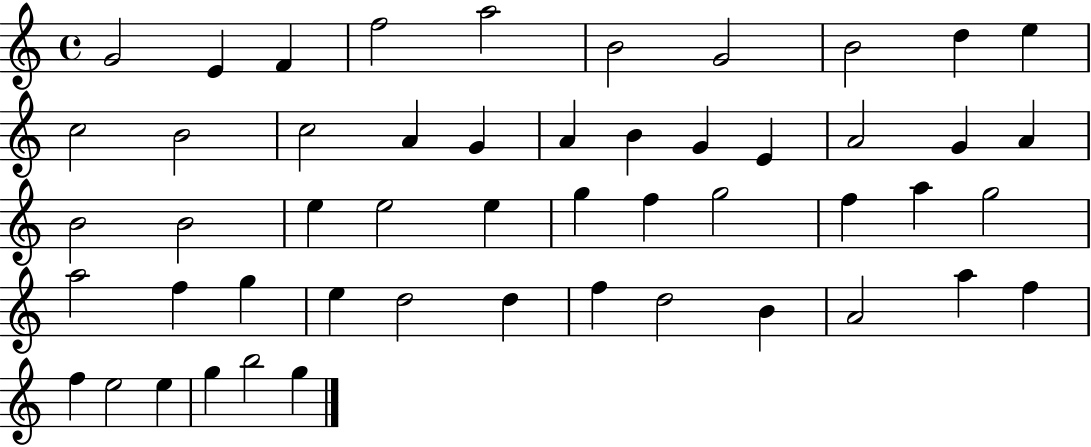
{
  \clef treble
  \time 4/4
  \defaultTimeSignature
  \key c \major
  g'2 e'4 f'4 | f''2 a''2 | b'2 g'2 | b'2 d''4 e''4 | \break c''2 b'2 | c''2 a'4 g'4 | a'4 b'4 g'4 e'4 | a'2 g'4 a'4 | \break b'2 b'2 | e''4 e''2 e''4 | g''4 f''4 g''2 | f''4 a''4 g''2 | \break a''2 f''4 g''4 | e''4 d''2 d''4 | f''4 d''2 b'4 | a'2 a''4 f''4 | \break f''4 e''2 e''4 | g''4 b''2 g''4 | \bar "|."
}